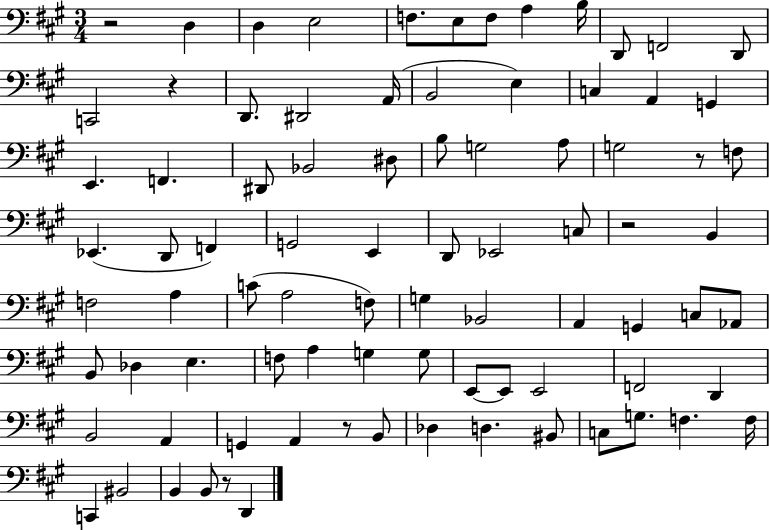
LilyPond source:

{
  \clef bass
  \numericTimeSignature
  \time 3/4
  \key a \major
  r2 d4 | d4 e2 | f8. e8 f8 a4 b16 | d,8 f,2 d,8 | \break c,2 r4 | d,8. dis,2 a,16( | b,2 e4) | c4 a,4 g,4 | \break e,4. f,4. | dis,8 bes,2 dis8 | b8 g2 a8 | g2 r8 f8 | \break ees,4.( d,8 f,4) | g,2 e,4 | d,8 ees,2 c8 | r2 b,4 | \break f2 a4 | c'8( a2 f8) | g4 bes,2 | a,4 g,4 c8 aes,8 | \break b,8 des4 e4. | f8 a4 g4 g8 | e,8~ e,8 e,2 | f,2 d,4 | \break b,2 a,4 | g,4 a,4 r8 b,8 | des4 d4. bis,8 | c8 g8. f4. f16 | \break c,4 bis,2 | b,4 b,8 r8 d,4 | \bar "|."
}